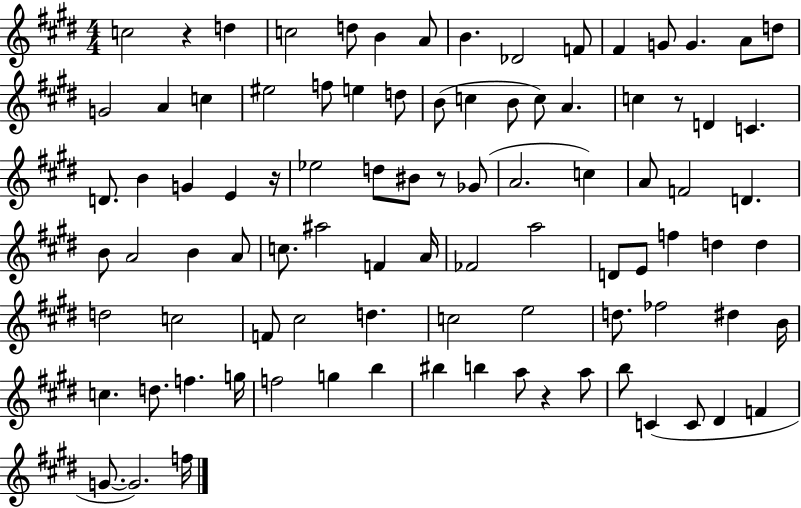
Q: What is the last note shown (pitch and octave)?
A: F5